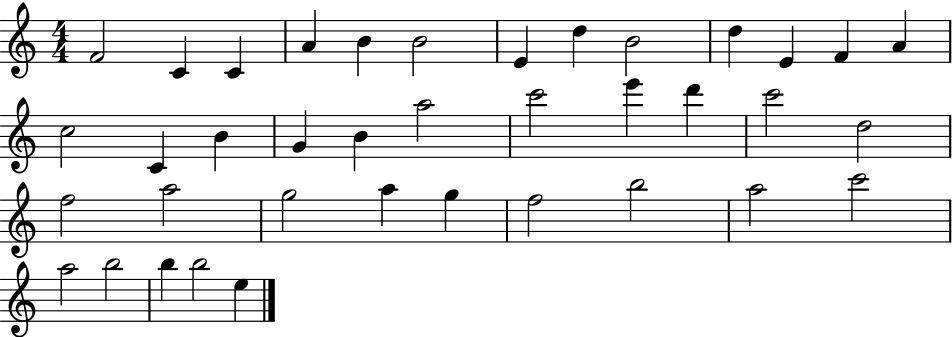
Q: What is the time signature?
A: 4/4